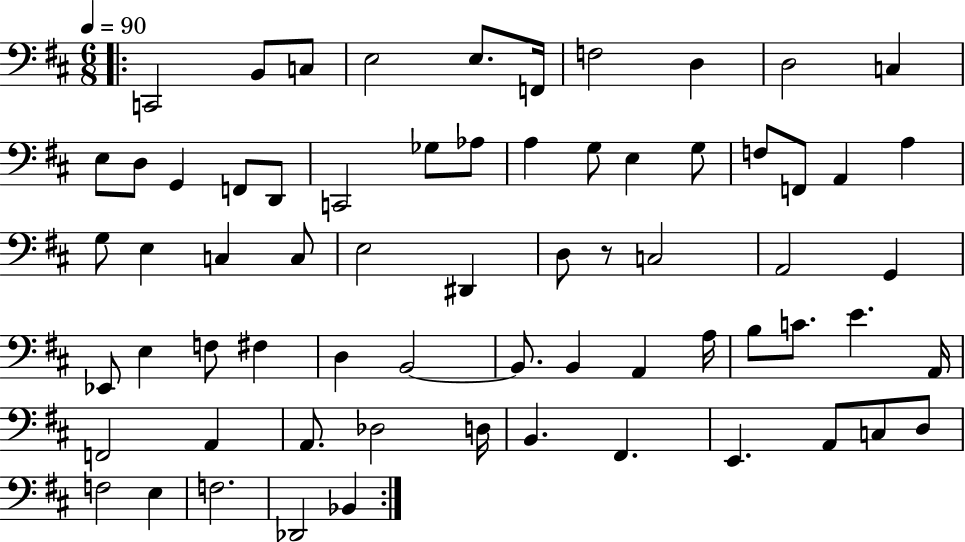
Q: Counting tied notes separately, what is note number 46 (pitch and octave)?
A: A3